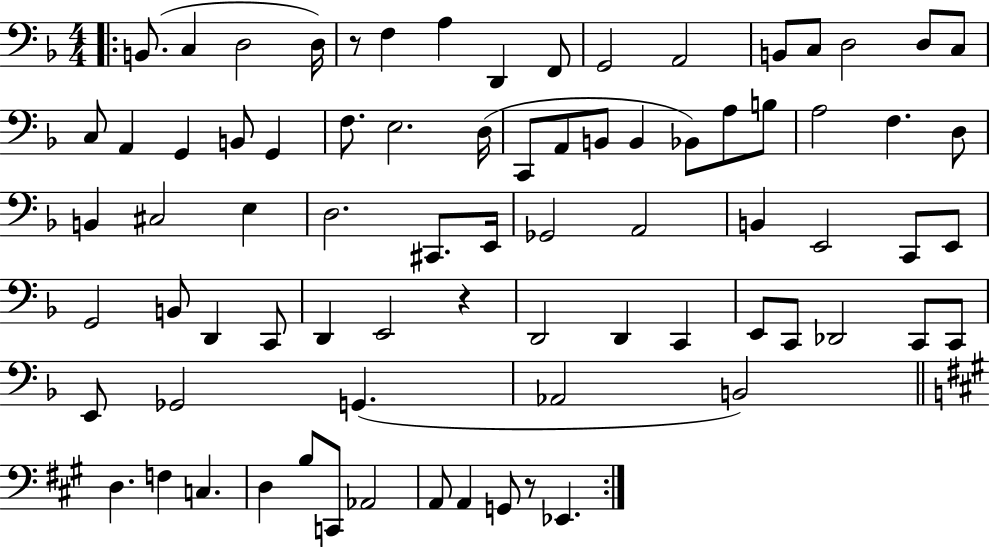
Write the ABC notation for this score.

X:1
T:
M:4/4
L:1/8
K:F clef=bass
|: (=B,,3/2 C,2 D,4 D,/2) | z F,2 A,2 D,,2 F,, | G,,4 A,,4 | =B,, C, D,4 D, C, |
C, A,,2 G,,2 =B,, G,,2 | F,3/2 E,6 (D,/2 | C,, A,, =B,, =B,,2 _B,,) A, =B, | A,4 F,3 D, |
=B,,2 ^C,4 E,2 | D,6 ^C,,3/2 E,,/2 | _G,,4 A,,4 | =B,,2 E,,4 C,, E,, |
G,,4 =B,, D,,2 C,, | D,,2 E,,4 z2 | D,,4 D,,2 C,,2 | E,, C,, _D,,4 C,, C,, |
E,, _G,,4 (=G,,3 | _A,,4 =B,,4) ||
K:A clef=bass
D,3 =F,2 =C,3 | D,2 B, =C,, _A,,4 | A,, A,,2 =G,, z _E,,3 :|